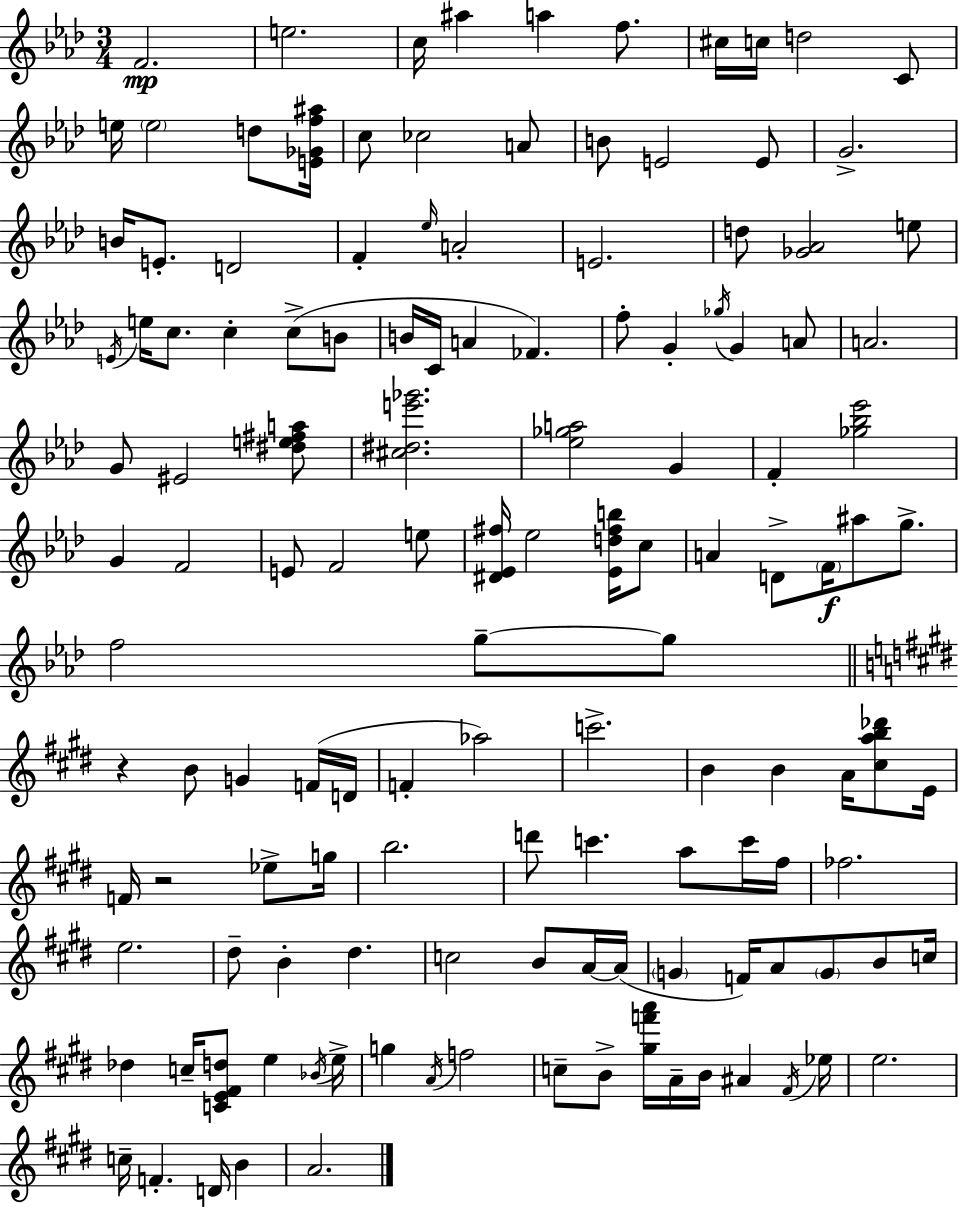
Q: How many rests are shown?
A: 2